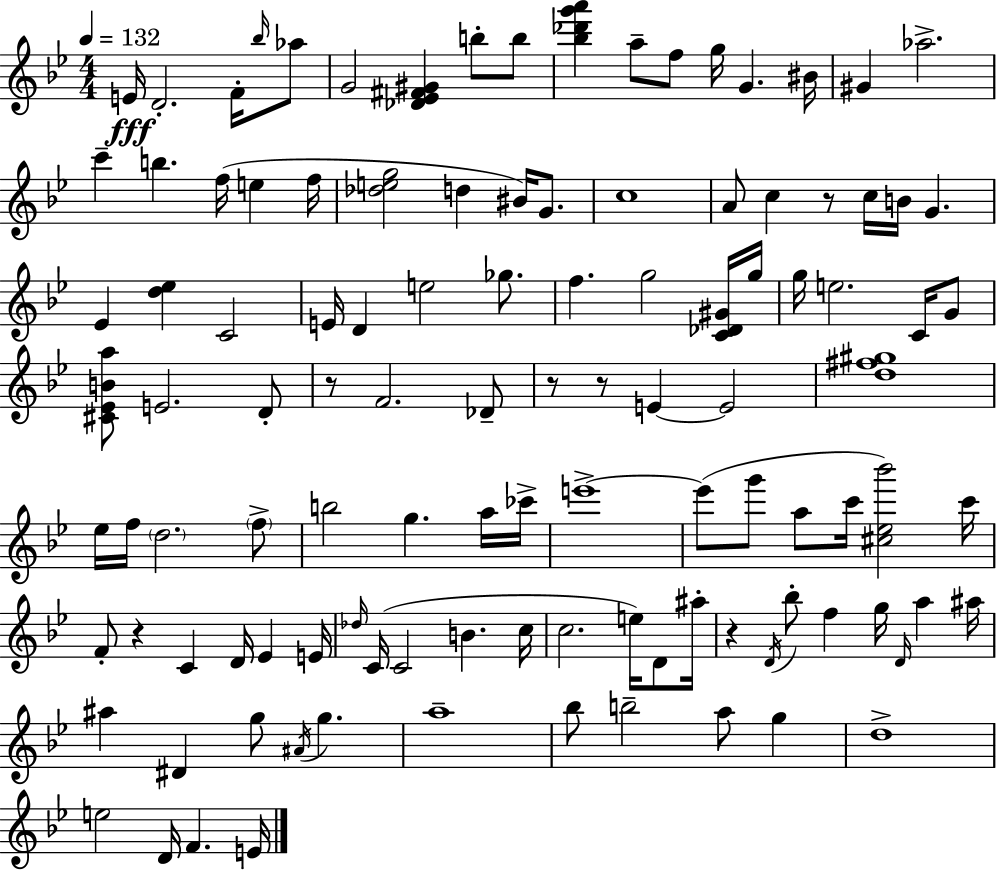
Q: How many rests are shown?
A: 6